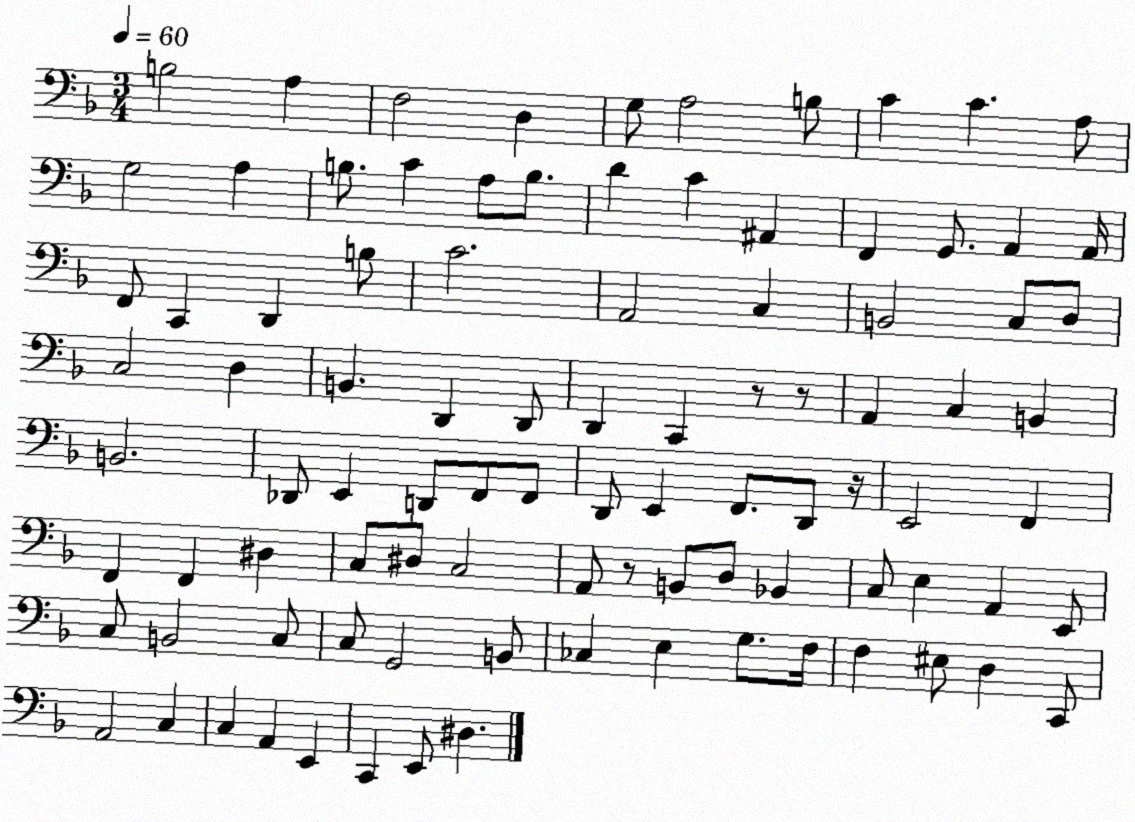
X:1
T:
M:3/4
L:1/8
Q:1/4=60
K:F clef=bass
=B,4 A,2 | F,4 D,2 | G, A,4 =B, | C2 C3 A, |
G,4 A,2 | =B,3/2 C2 A, =B,3/2 | D2 C2 ^A,,2 | F,,2 G,,3/2 A,,2 A,,/2 |
F,, C,,2 D,,2 =B, | C6 | A,,4 C,2 | =B,,4 C, D, |
C,4 D,2 | =B,,3 D,,2 D,, | D,,2 C,,2 z z | A,,2 C,2 =B,,2 |
=B,,6 | _D,, E,,2 =D,, F,, F,, | D,, E,,2 F,,3/2 D,, z/2 | E,,4 F,,2 |
F,,2 F,,2 ^D,2 | C, ^D, C,4 | A,, z =B,, D, _B,,2 | C, E,2 A,,2 E,, |
C, =B,,4 C, | C, G,,4 =B,, | _C,2 E,2 G,3/2 F,/2 | F,2 ^E, D,2 C,, |
A,,4 C,2 | C,2 A,,2 E,,2 | C,,2 E,, ^D,3 |]